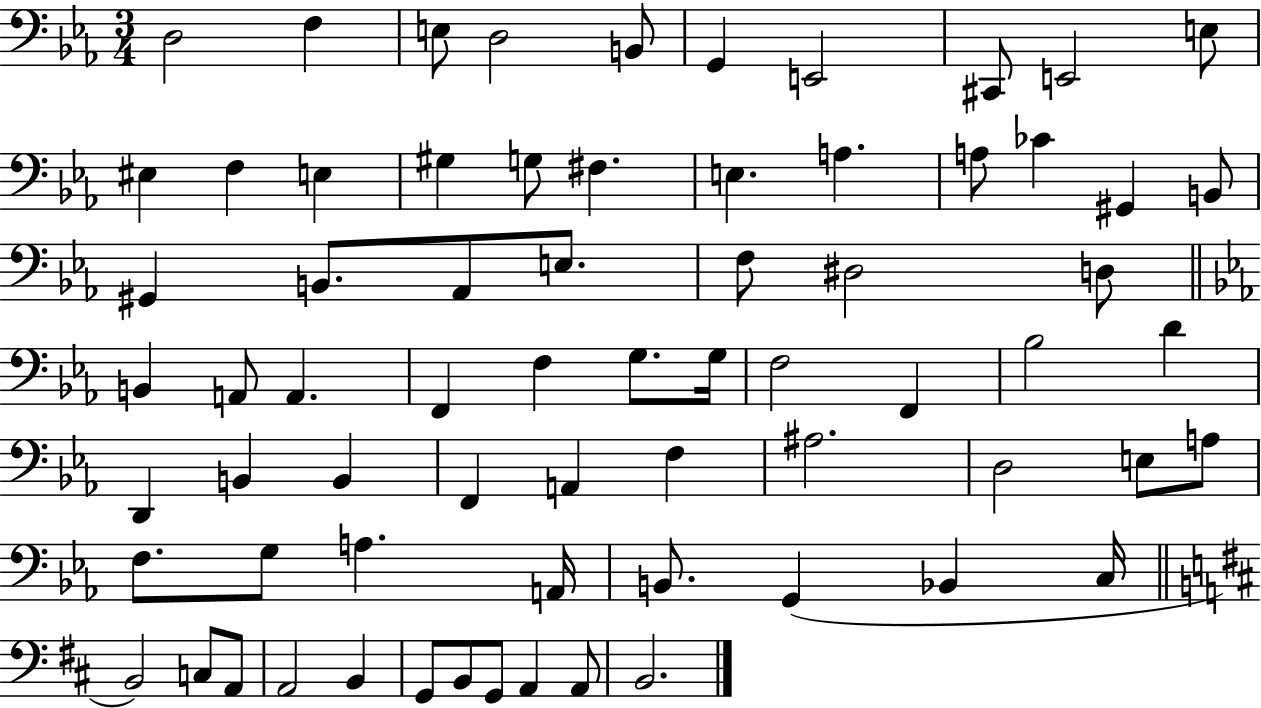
{
  \clef bass
  \numericTimeSignature
  \time 3/4
  \key ees \major
  d2 f4 | e8 d2 b,8 | g,4 e,2 | cis,8 e,2 e8 | \break eis4 f4 e4 | gis4 g8 fis4. | e4. a4. | a8 ces'4 gis,4 b,8 | \break gis,4 b,8. aes,8 e8. | f8 dis2 d8 | \bar "||" \break \key c \minor b,4 a,8 a,4. | f,4 f4 g8. g16 | f2 f,4 | bes2 d'4 | \break d,4 b,4 b,4 | f,4 a,4 f4 | ais2. | d2 e8 a8 | \break f8. g8 a4. a,16 | b,8. g,4( bes,4 c16 | \bar "||" \break \key d \major b,2) c8 a,8 | a,2 b,4 | g,8 b,8 g,8 a,4 a,8 | b,2. | \break \bar "|."
}